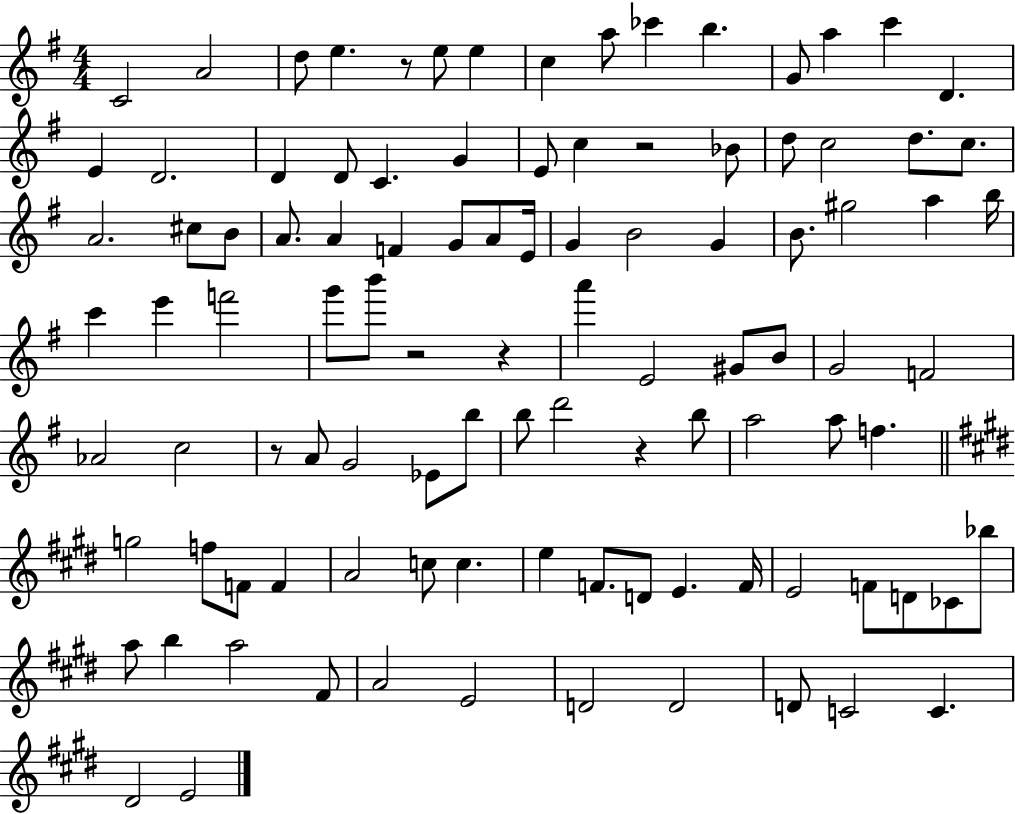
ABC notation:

X:1
T:
M:4/4
L:1/8
K:G
C4 A4 | d e3 z e e2 | c2 a _c'2 b3 | G a2 c'2 D3 |
E2 D6 | D2 D C3 G2 | E c2 z4 _B | d c4 d3/2 c3/2 |
A6 ^c B | A3/2 A2 =F2 G A E/2 | G2 B4 G2 | B3/2 ^g4 a2 b/2 |
c'2 e'2 =f'4 | g' b' z4 z2 | a'2 E4 ^G B | G4 =F4 |
_A4 c4 | z A G4 _E b | b d'4 z2 b | a4 a =f3 ||
K:E
=g4 =f =F =F2 | A4 =c =c3 | e2 =F3/2 =D E3 =F/2 | E4 =F =D _C _b |
a b2 a4 F | A4 E4 | =D4 =D4 | =D =C4 =C3 |
D4 E4 |]